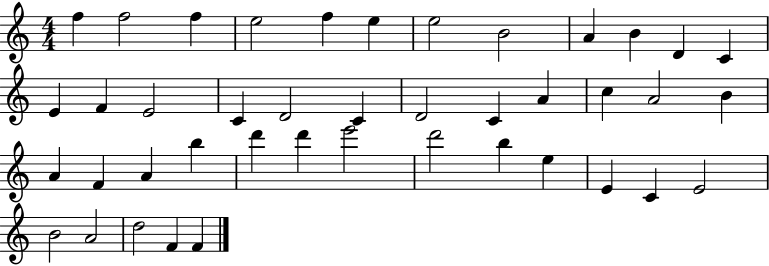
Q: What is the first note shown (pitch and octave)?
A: F5